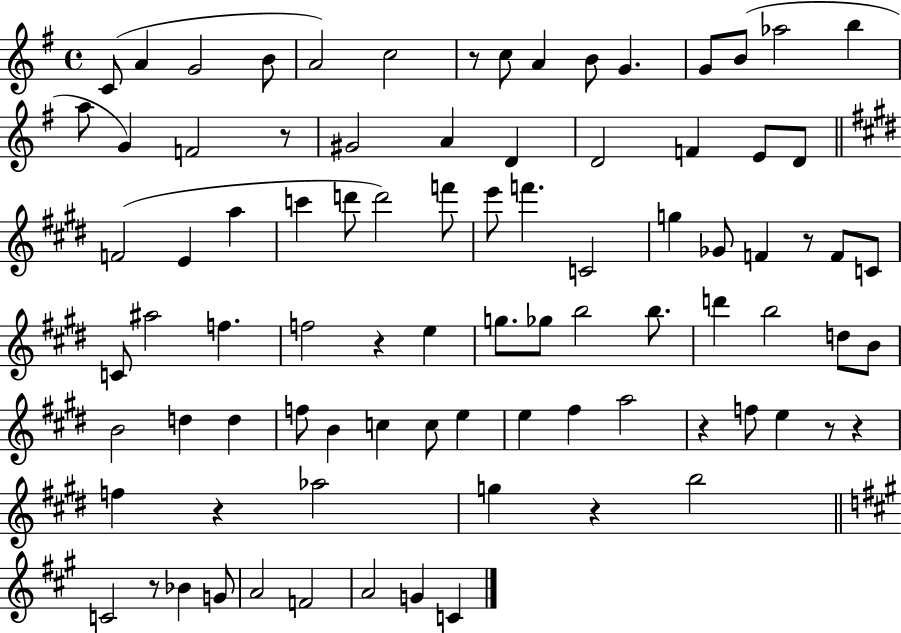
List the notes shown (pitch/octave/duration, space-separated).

C4/e A4/q G4/h B4/e A4/h C5/h R/e C5/e A4/q B4/e G4/q. G4/e B4/e Ab5/h B5/q A5/e G4/q F4/h R/e G#4/h A4/q D4/q D4/h F4/q E4/e D4/e F4/h E4/q A5/q C6/q D6/e D6/h F6/e E6/e F6/q. C4/h G5/q Gb4/e F4/q R/e F4/e C4/e C4/e A#5/h F5/q. F5/h R/q E5/q G5/e. Gb5/e B5/h B5/e. D6/q B5/h D5/e B4/e B4/h D5/q D5/q F5/e B4/q C5/q C5/e E5/q E5/q F#5/q A5/h R/q F5/e E5/q R/e R/q F5/q R/q Ab5/h G5/q R/q B5/h C4/h R/e Bb4/q G4/e A4/h F4/h A4/h G4/q C4/q